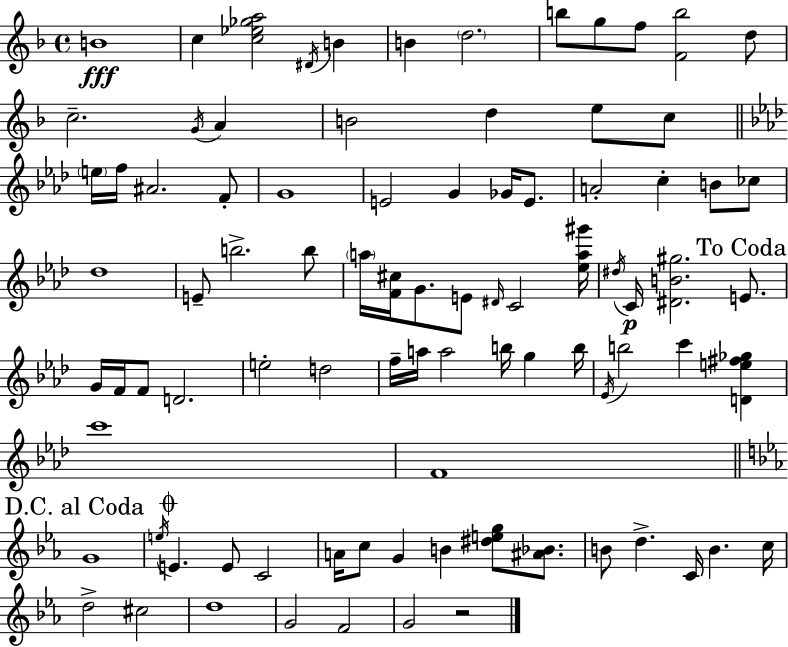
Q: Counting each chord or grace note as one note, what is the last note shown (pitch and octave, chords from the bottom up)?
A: G4